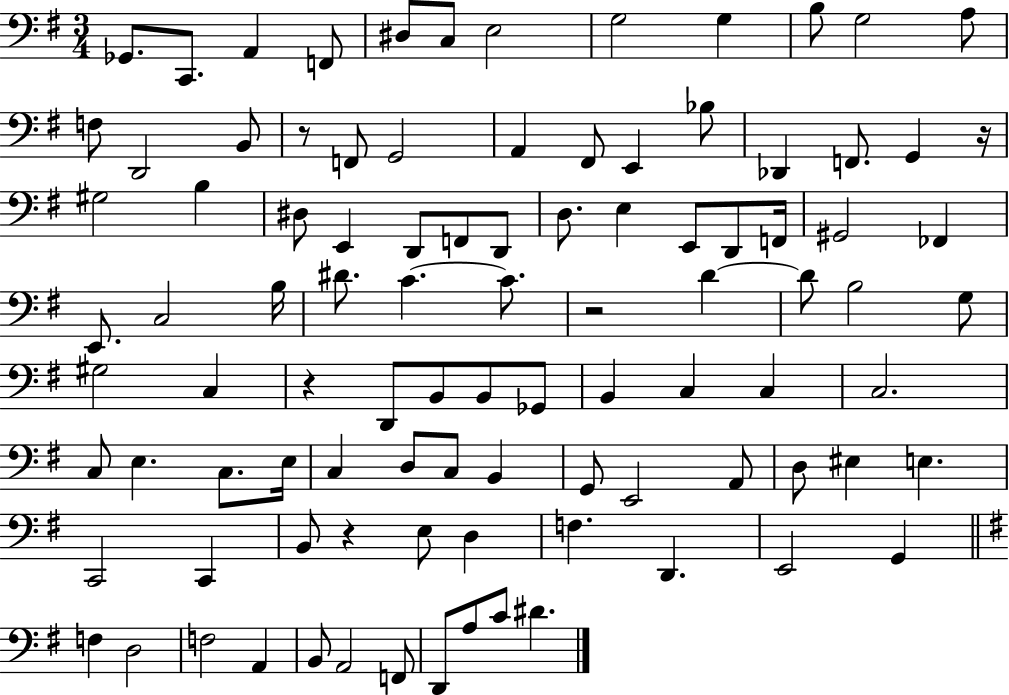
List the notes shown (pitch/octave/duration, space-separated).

Gb2/e. C2/e. A2/q F2/e D#3/e C3/e E3/h G3/h G3/q B3/e G3/h A3/e F3/e D2/h B2/e R/e F2/e G2/h A2/q F#2/e E2/q Bb3/e Db2/q F2/e. G2/q R/s G#3/h B3/q D#3/e E2/q D2/e F2/e D2/e D3/e. E3/q E2/e D2/e F2/s G#2/h Fb2/q E2/e. C3/h B3/s D#4/e. C4/q. C4/e. R/h D4/q D4/e B3/h G3/e G#3/h C3/q R/q D2/e B2/e B2/e Gb2/e B2/q C3/q C3/q C3/h. C3/e E3/q. C3/e. E3/s C3/q D3/e C3/e B2/q G2/e E2/h A2/e D3/e E#3/q E3/q. C2/h C2/q B2/e R/q E3/e D3/q F3/q. D2/q. E2/h G2/q F3/q D3/h F3/h A2/q B2/e A2/h F2/e D2/e A3/e C4/e D#4/q.